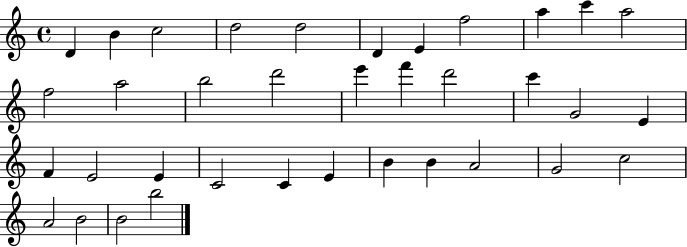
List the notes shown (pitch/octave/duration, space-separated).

D4/q B4/q C5/h D5/h D5/h D4/q E4/q F5/h A5/q C6/q A5/h F5/h A5/h B5/h D6/h E6/q F6/q D6/h C6/q G4/h E4/q F4/q E4/h E4/q C4/h C4/q E4/q B4/q B4/q A4/h G4/h C5/h A4/h B4/h B4/h B5/h